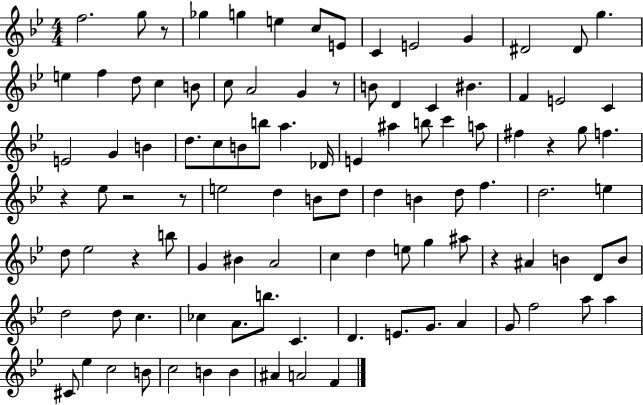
X:1
T:
M:4/4
L:1/8
K:Bb
f6 g z | _g2 =g2 =e2 c =E | C2 =E4 G2 | ^D4 ^D g3 |
=e2 f2 d c2 =B | c A4 G2 z | =B D2 C2 ^B3 | F2 =E4 C2 |
=E4 G2 =B2 | d3/2 c =B =b a3 _D/2 | =E2 ^a2 =b c'2 =a | ^f2 z2 g =f3 |
z2 e z4 z | =e4 d2 =B d | d2 =B2 d f3 | d6 =e2 |
d e4 z2 =b | G2 ^B2 A4 | c2 d2 =e g2 ^a | z2 ^A2 =B2 D =B |
d4 d c3 | _c2 A3/2 =b3/2 =C3 | D3 =E3/2 G3/2 A2 | G f4 a a2 |
^C e2 =c4 =B | c4 =B2 =B2 | ^A2 =A4 F2 |]